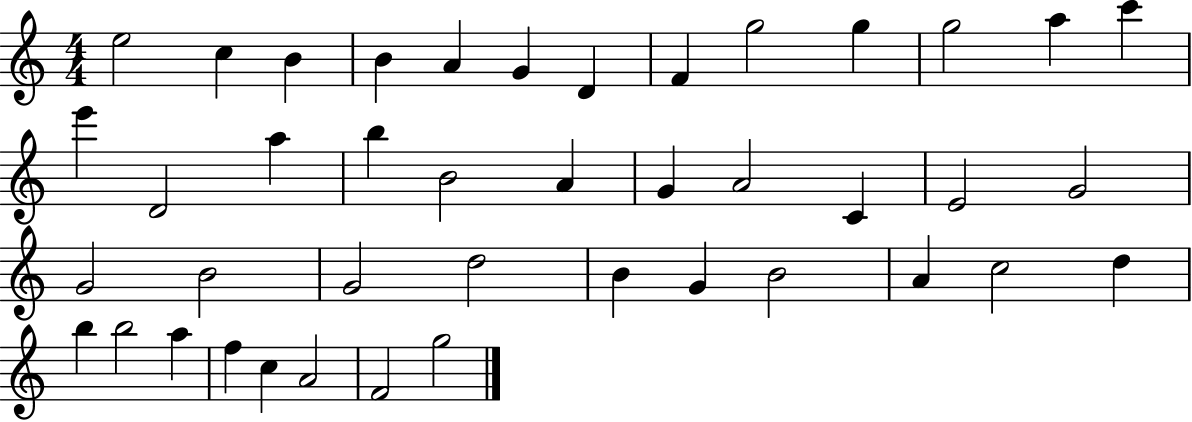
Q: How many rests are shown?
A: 0